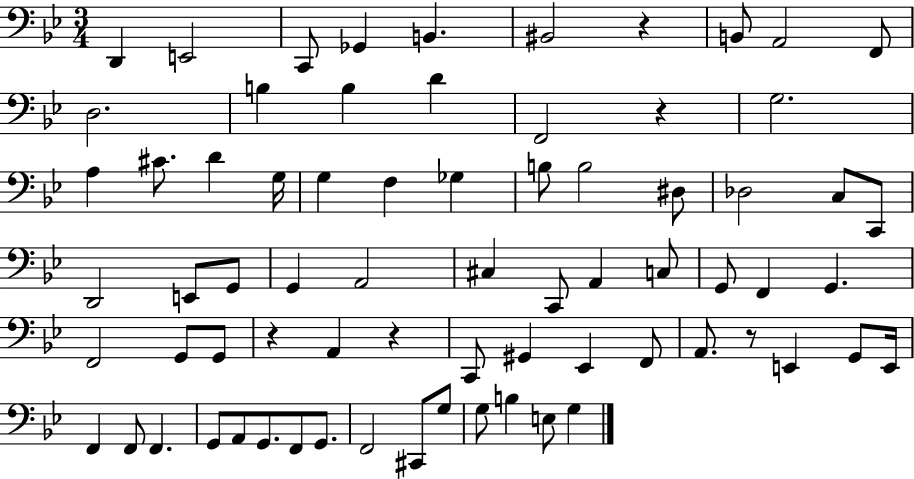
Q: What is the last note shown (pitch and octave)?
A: G3